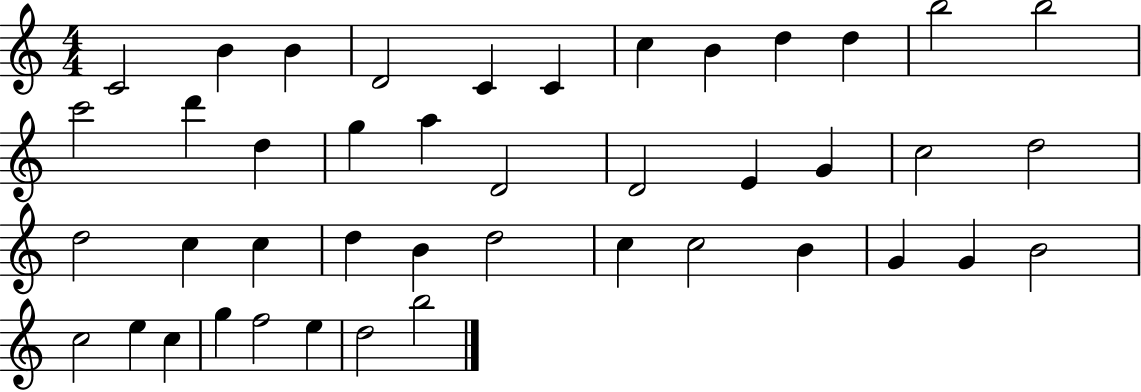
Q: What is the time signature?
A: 4/4